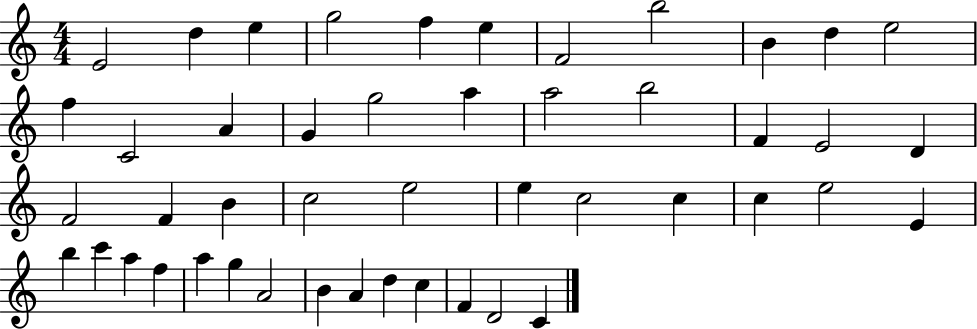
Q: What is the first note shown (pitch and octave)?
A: E4